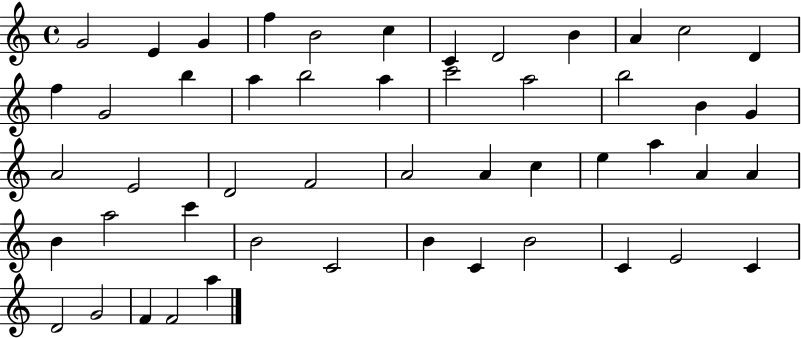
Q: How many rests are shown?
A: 0